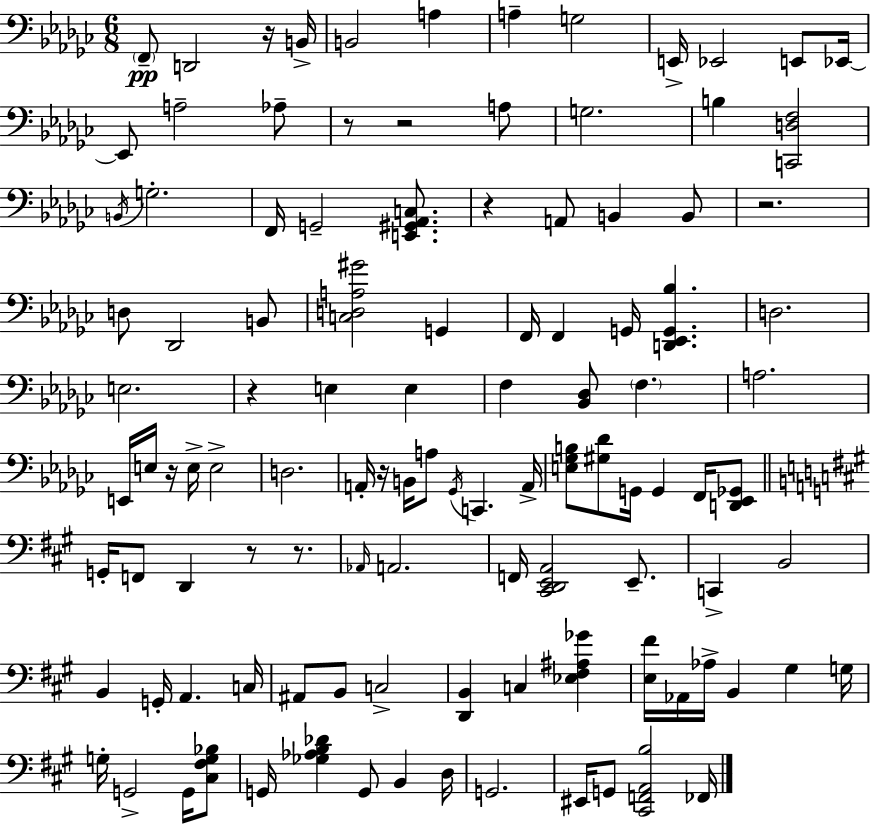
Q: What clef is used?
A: bass